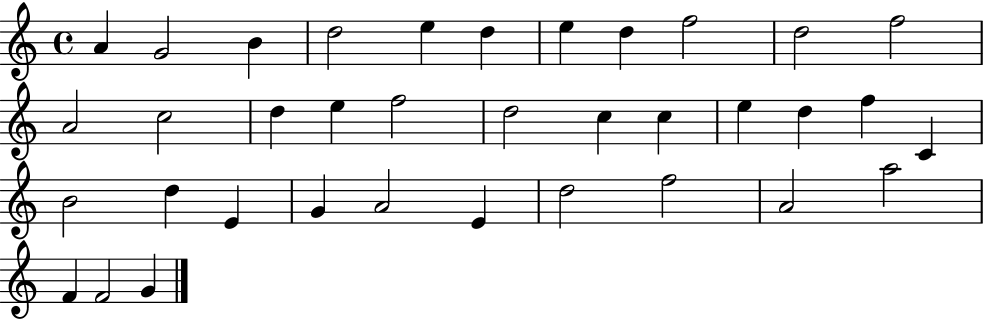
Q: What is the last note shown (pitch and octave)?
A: G4